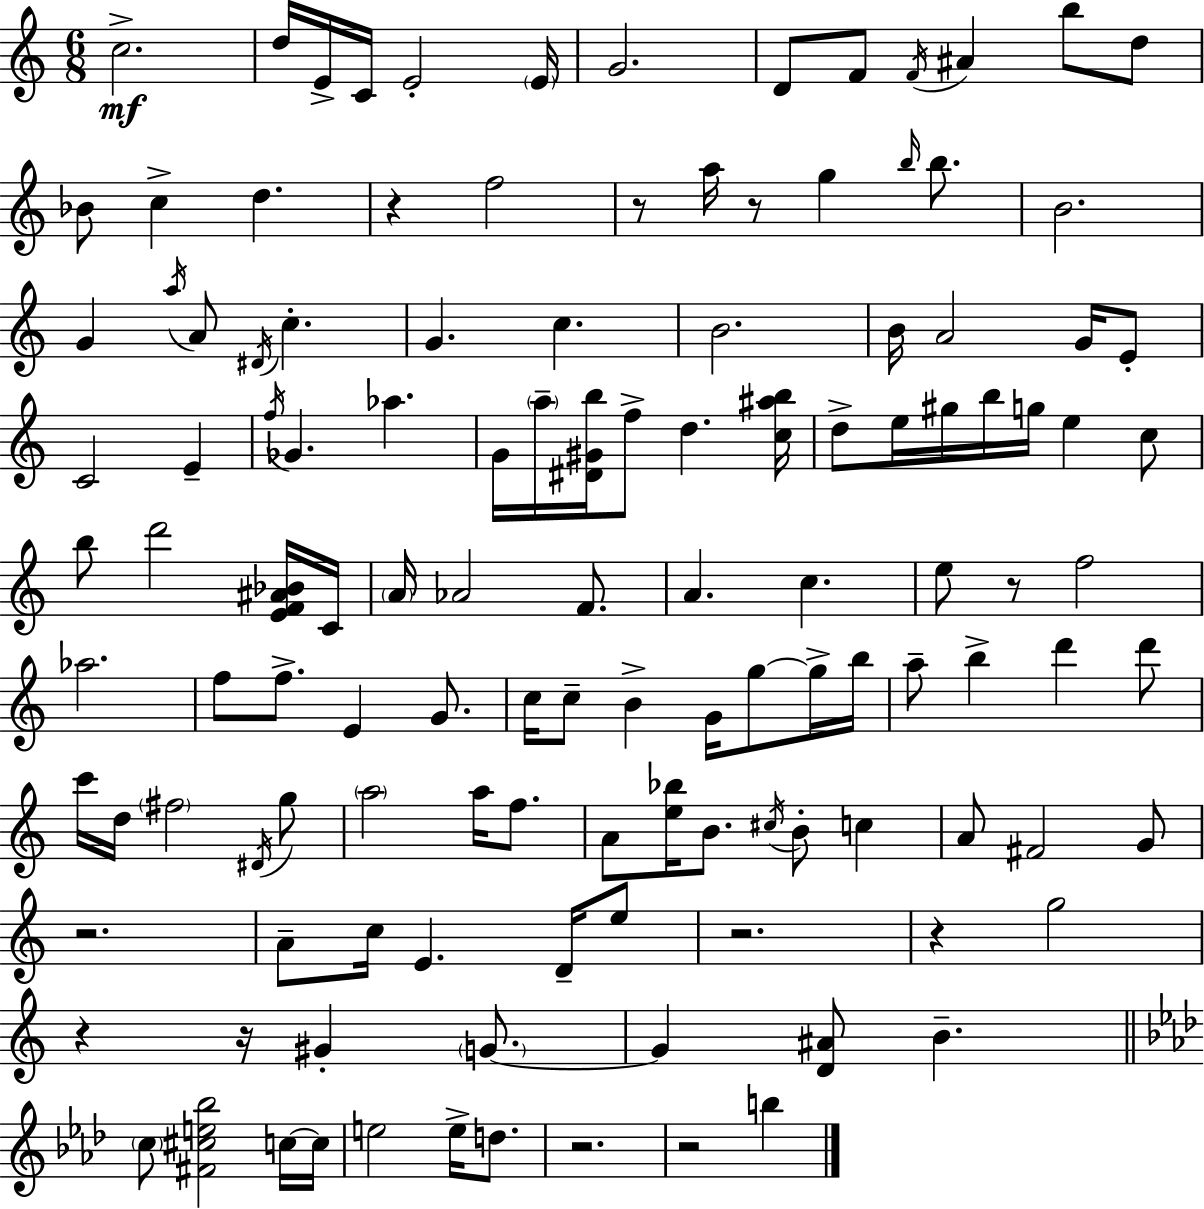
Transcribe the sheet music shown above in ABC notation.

X:1
T:
M:6/8
L:1/8
K:Am
!mf!!accent!c6 | d/2 !accent!E/2 C/2 .E4 E/2 | G6 | D F {/F/2} ^A2 b d |
_B !accent!c2 d3 | z2 f4 | z a/2 z g2 {b/2} b3/2 | B6 |
G2 {/a/2} A {/^D/2} .c3 | G3 c3 | B6 | B/2 A4 G/2 .E |
C4 !tenuto!E2 | {/f/2} _G3 _a3 | G/2 !tenuto!a/2 [^D^Gb]/2 !accent!f =d3 [c^ab]/2 | !accent!d e/2 ^g/2 b/2 =g/2 e2 c |
b d'4 [EF^A_B]/2 C/2 | A/2 _A4 F3/2 | A3 c3 | e z f4 |
_a6 | f !accent!f3/2 E2 G3/2 | c/2 !tenuto!c !accent!B2 G/2 g- !accent!g/2 b/2 | !tenuto!a !accent!b2 d'2 d' |
c'/2 d/2 ^f4 {/^D/2} g | a4 a/2 f3/2 | A [e_b]/2 =B3/2 {/^c/2} .=B =c2 | A ^F4 G |
z6 | !tenuto!A c/2 E3 !tenuto!D/2 e | z6 | z2 g4 |
z2 z/2 .^G2 =G3/2- | G2 [D^A] !tenuto!B3 ||
K:Ab
c [^F^c=eb]4 =c/2- =c/2 | =e4 !accent!=e/2 =d3/2 | z6 | z4 =b2 |]